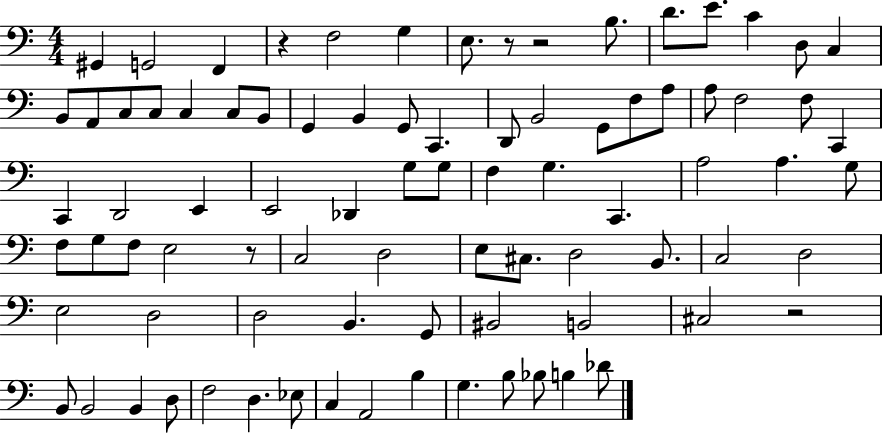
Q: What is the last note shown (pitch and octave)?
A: Db4